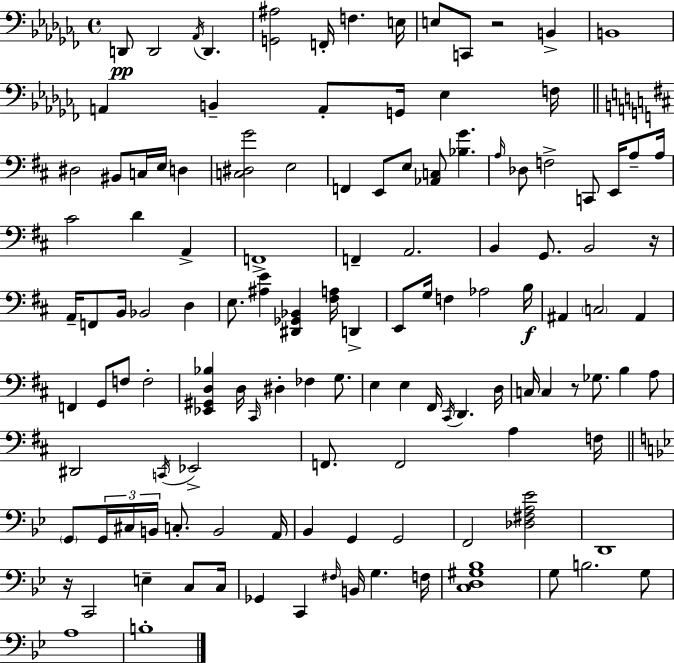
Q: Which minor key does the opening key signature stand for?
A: Ab minor